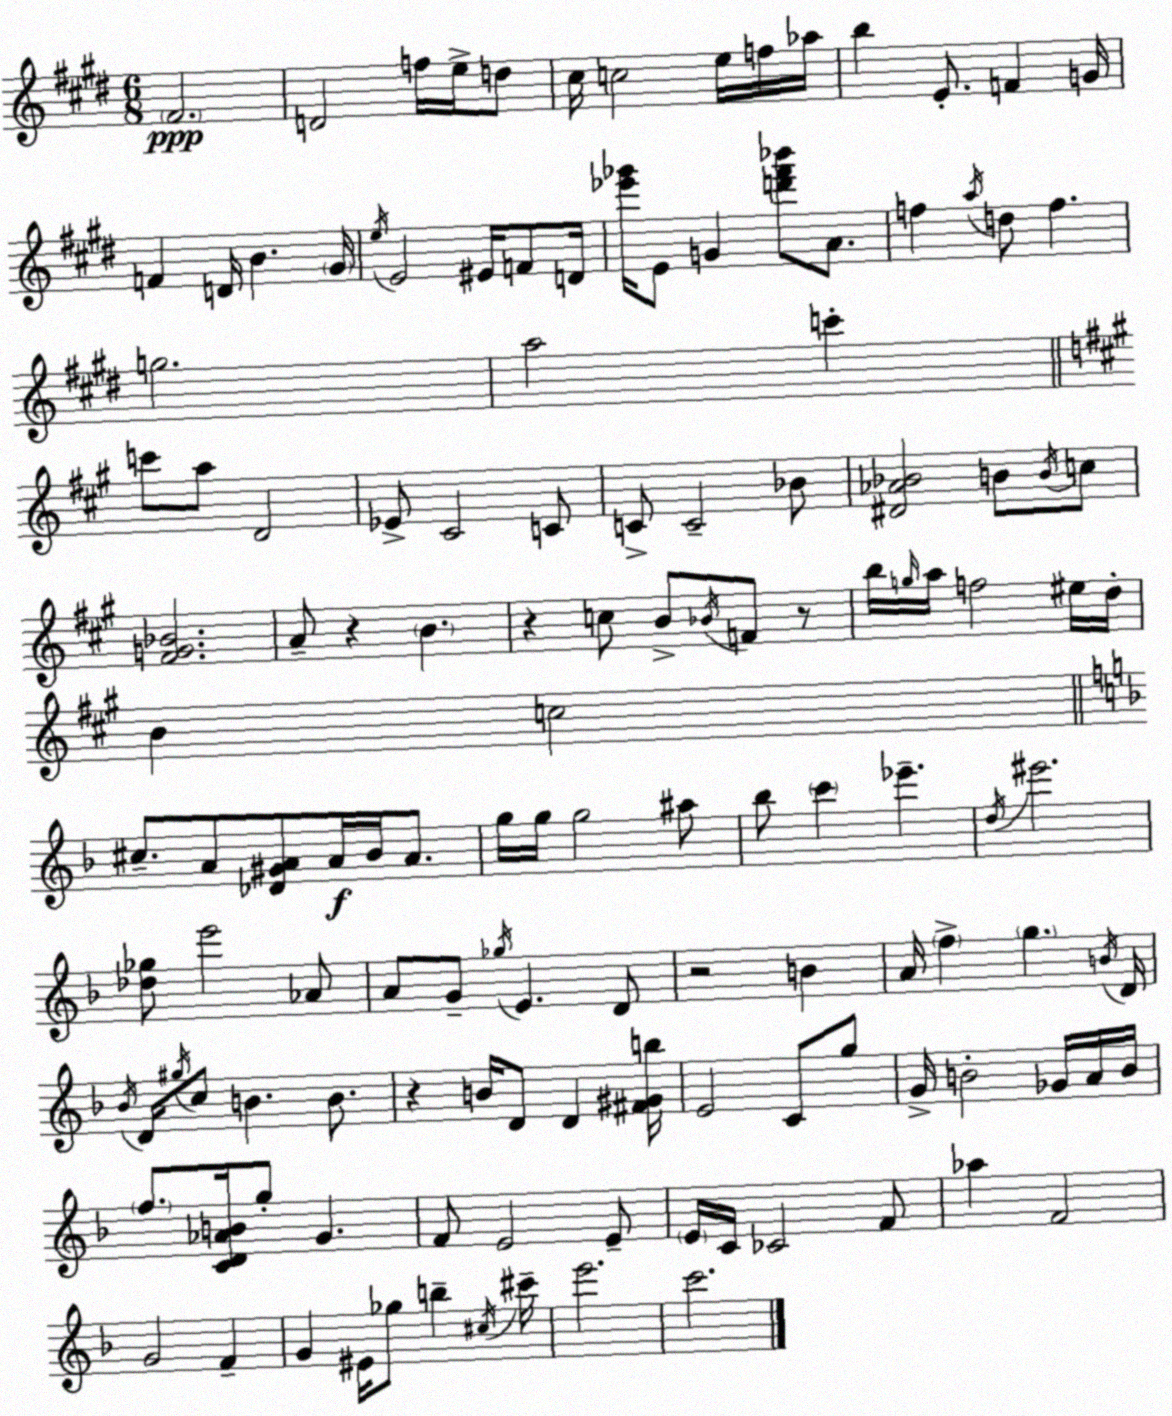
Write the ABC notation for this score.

X:1
T:
M:6/8
L:1/8
K:E
!ppp!F6 | =D4 =f/2 !accent!e/2 =d | c/2 =c4 e/2 =f/2 _a/2 | b2 .E3/2 =F2 =G/2 |
=F2 =D/2 B3 G/2 | {/e/2} E4 ^E/2 =F =D/2 | [_e'_g']/2 =E =G2 [=d'f'_b'] A3/2 | =f2 {/a/2} =d =f3 |
=g6 | a4 .=c'2 ||
K:A
=c' a D4 | !accent!_E C4 =C | !accent!=C !tenuto!=C4 _B | [^D_A_B]4 =B {/=B/2} =c |
[F=G_B]6 | !tenuto!A z2 B3 | z2 =c !accent!B {/_B/2} =F z | b/2 {=g/2} a/2 =f4 ^e/2 .d/2 |
B2 =c4 ||
K:F
!tenuto!^c3/2 A [_D^GA] !f!A/2 B/2 A3/2 | g/2 g/2 g4 ^a | b c'2 !tenuto!_e'3 | {/d/2} ^e'6 |
[_d_g] e'4 _A | A !tenuto!G {/_g/2} E3 D | z4 =B2 | A/2 !accent!f2 g3 {/=B/2} D/2 |
{/B/2} D/2 {/^g/2} c =B3 =B3/2 | z2 =B/2 D D2 [^F^G=b]/2 | E4 C g | !accent!G/2 .=B4 _G/2 A/2 =B/2 |
f3/2 [CD_A=B]/2 .g G3 | F E4 !tenuto!E | E/2 C/2 _C4 F | _a2 F4 |
G4 !tenuto!F2 | G2 ^E/2 _g !tenuto!=b2 {/^c/2} !tenuto!^c'/2 | e'6 | c'6 |]